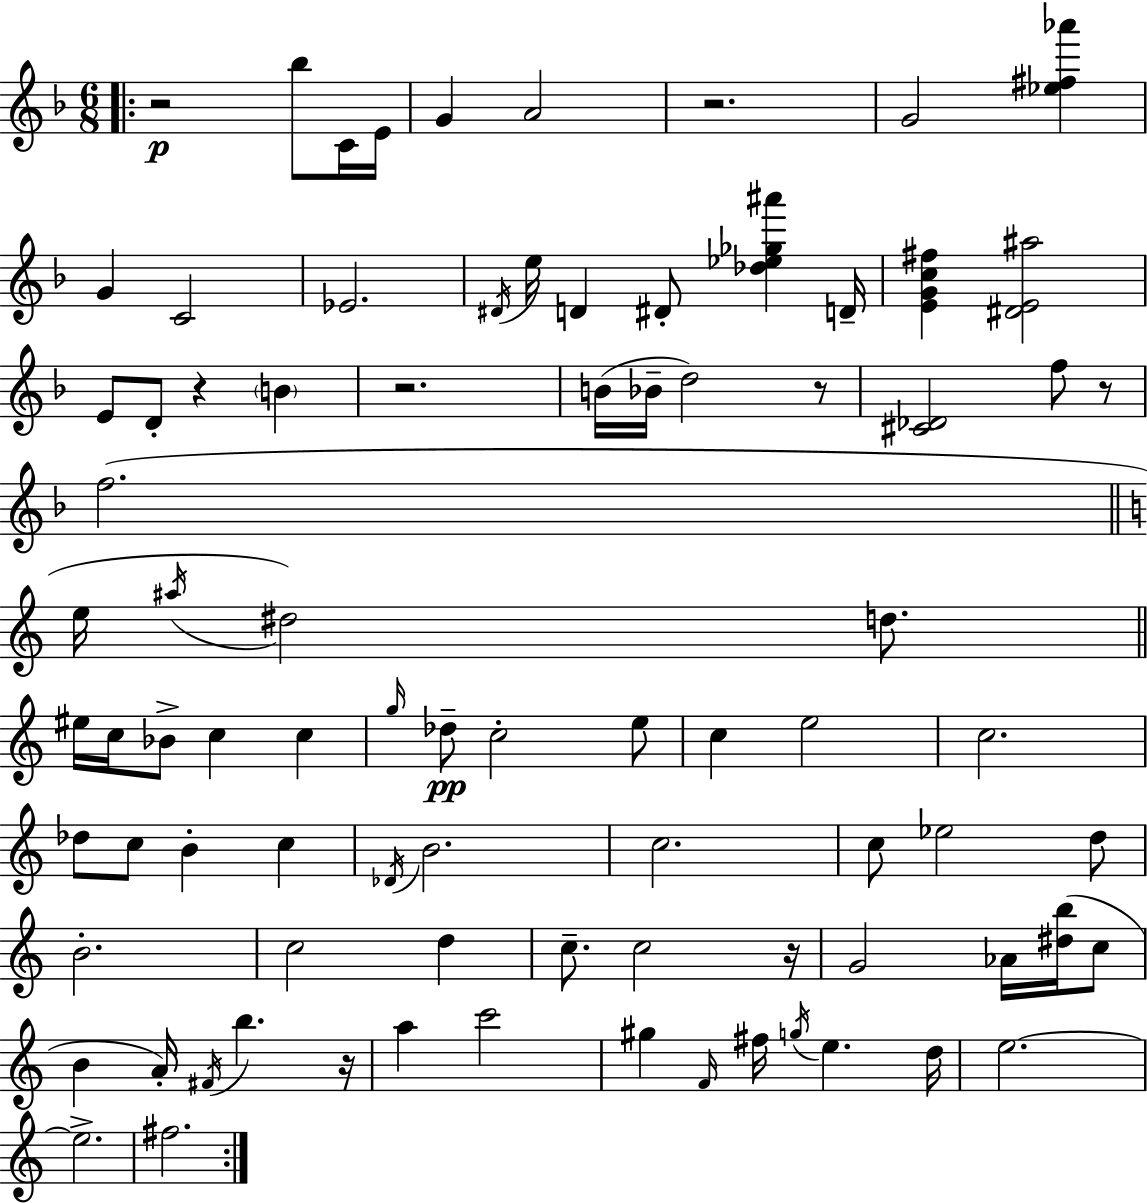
{
  \clef treble
  \numericTimeSignature
  \time 6/8
  \key f \major
  \repeat volta 2 { \bar ".|:" r2\p bes''8 c'16 e'16 | g'4 a'2 | r2. | g'2 <ees'' fis'' aes'''>4 | \break g'4 c'2 | ees'2. | \acciaccatura { dis'16 } e''16 d'4 dis'8-. <des'' ees'' ges'' ais'''>4 d'16-- | <e' g' c'' fis''>4 <dis' e' ais''>2 | \break e'8 d'8-. r4 \parenthesize b'4 | r2. | b'16( bes'16-- d''2) r8 | <cis' des'>2 f''8 r8 | \break f''2.( | \bar "||" \break \key a \minor e''16 \acciaccatura { ais''16 }) dis''2 d''8. | \bar "||" \break \key c \major eis''16 c''16 bes'8-> c''4 c''4 | \grace { g''16 }\pp des''8-- c''2-. e''8 | c''4 e''2 | c''2. | \break des''8 c''8 b'4-. c''4 | \acciaccatura { des'16 } b'2. | c''2. | c''8 ees''2 d''8 | \break b'2.-. | c''2 d''4 | c''8.-- c''2 r16 | g'2 aes'16 <dis'' b''>16( c''8 | \break b'4 a'16-.) \acciaccatura { fis'16 } b''4. r16 | a''4 c'''2 | gis''4 \grace { f'16 } fis''16 \acciaccatura { g''16 } e''4. d''16 | e''2.~ | \break e''2.-> | fis''2. | }
}